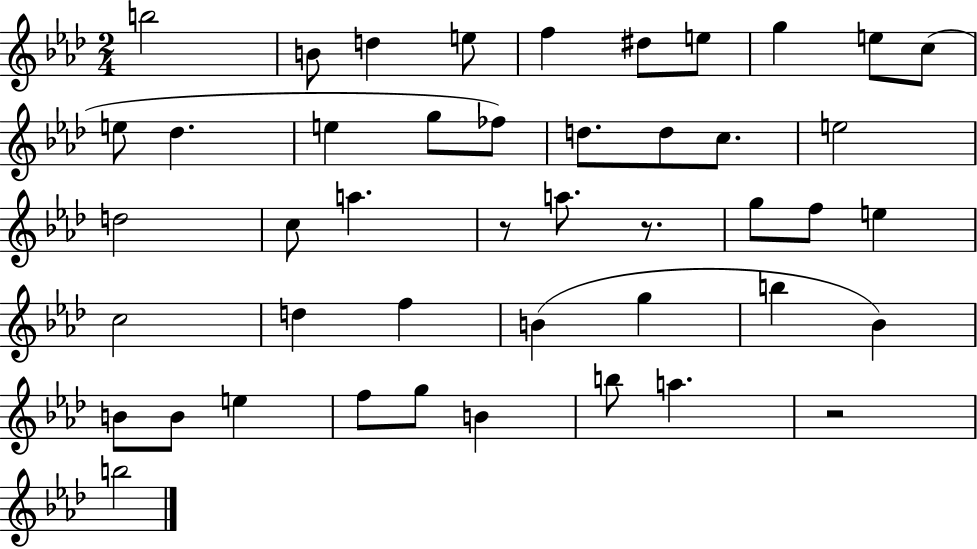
{
  \clef treble
  \numericTimeSignature
  \time 2/4
  \key aes \major
  b''2 | b'8 d''4 e''8 | f''4 dis''8 e''8 | g''4 e''8 c''8( | \break e''8 des''4. | e''4 g''8 fes''8) | d''8. d''8 c''8. | e''2 | \break d''2 | c''8 a''4. | r8 a''8. r8. | g''8 f''8 e''4 | \break c''2 | d''4 f''4 | b'4( g''4 | b''4 bes'4) | \break b'8 b'8 e''4 | f''8 g''8 b'4 | b''8 a''4. | r2 | \break b''2 | \bar "|."
}